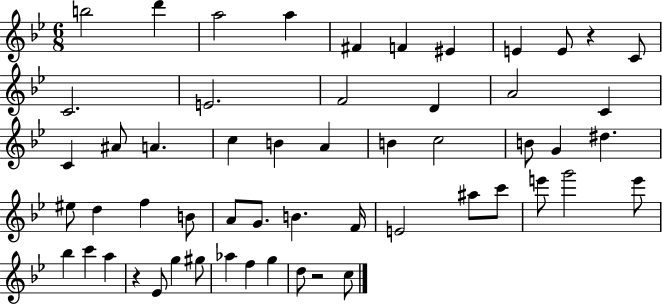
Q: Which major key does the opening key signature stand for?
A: Bb major